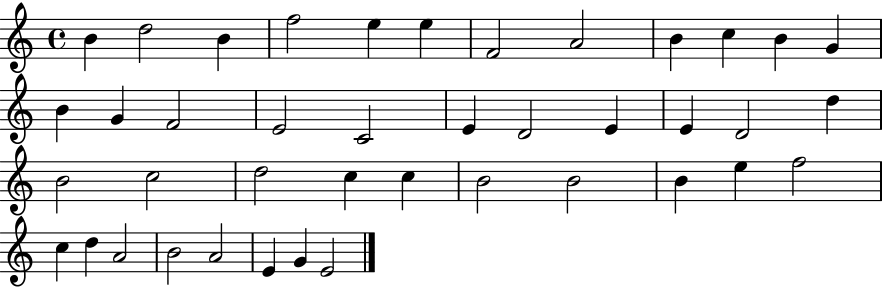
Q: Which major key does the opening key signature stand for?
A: C major